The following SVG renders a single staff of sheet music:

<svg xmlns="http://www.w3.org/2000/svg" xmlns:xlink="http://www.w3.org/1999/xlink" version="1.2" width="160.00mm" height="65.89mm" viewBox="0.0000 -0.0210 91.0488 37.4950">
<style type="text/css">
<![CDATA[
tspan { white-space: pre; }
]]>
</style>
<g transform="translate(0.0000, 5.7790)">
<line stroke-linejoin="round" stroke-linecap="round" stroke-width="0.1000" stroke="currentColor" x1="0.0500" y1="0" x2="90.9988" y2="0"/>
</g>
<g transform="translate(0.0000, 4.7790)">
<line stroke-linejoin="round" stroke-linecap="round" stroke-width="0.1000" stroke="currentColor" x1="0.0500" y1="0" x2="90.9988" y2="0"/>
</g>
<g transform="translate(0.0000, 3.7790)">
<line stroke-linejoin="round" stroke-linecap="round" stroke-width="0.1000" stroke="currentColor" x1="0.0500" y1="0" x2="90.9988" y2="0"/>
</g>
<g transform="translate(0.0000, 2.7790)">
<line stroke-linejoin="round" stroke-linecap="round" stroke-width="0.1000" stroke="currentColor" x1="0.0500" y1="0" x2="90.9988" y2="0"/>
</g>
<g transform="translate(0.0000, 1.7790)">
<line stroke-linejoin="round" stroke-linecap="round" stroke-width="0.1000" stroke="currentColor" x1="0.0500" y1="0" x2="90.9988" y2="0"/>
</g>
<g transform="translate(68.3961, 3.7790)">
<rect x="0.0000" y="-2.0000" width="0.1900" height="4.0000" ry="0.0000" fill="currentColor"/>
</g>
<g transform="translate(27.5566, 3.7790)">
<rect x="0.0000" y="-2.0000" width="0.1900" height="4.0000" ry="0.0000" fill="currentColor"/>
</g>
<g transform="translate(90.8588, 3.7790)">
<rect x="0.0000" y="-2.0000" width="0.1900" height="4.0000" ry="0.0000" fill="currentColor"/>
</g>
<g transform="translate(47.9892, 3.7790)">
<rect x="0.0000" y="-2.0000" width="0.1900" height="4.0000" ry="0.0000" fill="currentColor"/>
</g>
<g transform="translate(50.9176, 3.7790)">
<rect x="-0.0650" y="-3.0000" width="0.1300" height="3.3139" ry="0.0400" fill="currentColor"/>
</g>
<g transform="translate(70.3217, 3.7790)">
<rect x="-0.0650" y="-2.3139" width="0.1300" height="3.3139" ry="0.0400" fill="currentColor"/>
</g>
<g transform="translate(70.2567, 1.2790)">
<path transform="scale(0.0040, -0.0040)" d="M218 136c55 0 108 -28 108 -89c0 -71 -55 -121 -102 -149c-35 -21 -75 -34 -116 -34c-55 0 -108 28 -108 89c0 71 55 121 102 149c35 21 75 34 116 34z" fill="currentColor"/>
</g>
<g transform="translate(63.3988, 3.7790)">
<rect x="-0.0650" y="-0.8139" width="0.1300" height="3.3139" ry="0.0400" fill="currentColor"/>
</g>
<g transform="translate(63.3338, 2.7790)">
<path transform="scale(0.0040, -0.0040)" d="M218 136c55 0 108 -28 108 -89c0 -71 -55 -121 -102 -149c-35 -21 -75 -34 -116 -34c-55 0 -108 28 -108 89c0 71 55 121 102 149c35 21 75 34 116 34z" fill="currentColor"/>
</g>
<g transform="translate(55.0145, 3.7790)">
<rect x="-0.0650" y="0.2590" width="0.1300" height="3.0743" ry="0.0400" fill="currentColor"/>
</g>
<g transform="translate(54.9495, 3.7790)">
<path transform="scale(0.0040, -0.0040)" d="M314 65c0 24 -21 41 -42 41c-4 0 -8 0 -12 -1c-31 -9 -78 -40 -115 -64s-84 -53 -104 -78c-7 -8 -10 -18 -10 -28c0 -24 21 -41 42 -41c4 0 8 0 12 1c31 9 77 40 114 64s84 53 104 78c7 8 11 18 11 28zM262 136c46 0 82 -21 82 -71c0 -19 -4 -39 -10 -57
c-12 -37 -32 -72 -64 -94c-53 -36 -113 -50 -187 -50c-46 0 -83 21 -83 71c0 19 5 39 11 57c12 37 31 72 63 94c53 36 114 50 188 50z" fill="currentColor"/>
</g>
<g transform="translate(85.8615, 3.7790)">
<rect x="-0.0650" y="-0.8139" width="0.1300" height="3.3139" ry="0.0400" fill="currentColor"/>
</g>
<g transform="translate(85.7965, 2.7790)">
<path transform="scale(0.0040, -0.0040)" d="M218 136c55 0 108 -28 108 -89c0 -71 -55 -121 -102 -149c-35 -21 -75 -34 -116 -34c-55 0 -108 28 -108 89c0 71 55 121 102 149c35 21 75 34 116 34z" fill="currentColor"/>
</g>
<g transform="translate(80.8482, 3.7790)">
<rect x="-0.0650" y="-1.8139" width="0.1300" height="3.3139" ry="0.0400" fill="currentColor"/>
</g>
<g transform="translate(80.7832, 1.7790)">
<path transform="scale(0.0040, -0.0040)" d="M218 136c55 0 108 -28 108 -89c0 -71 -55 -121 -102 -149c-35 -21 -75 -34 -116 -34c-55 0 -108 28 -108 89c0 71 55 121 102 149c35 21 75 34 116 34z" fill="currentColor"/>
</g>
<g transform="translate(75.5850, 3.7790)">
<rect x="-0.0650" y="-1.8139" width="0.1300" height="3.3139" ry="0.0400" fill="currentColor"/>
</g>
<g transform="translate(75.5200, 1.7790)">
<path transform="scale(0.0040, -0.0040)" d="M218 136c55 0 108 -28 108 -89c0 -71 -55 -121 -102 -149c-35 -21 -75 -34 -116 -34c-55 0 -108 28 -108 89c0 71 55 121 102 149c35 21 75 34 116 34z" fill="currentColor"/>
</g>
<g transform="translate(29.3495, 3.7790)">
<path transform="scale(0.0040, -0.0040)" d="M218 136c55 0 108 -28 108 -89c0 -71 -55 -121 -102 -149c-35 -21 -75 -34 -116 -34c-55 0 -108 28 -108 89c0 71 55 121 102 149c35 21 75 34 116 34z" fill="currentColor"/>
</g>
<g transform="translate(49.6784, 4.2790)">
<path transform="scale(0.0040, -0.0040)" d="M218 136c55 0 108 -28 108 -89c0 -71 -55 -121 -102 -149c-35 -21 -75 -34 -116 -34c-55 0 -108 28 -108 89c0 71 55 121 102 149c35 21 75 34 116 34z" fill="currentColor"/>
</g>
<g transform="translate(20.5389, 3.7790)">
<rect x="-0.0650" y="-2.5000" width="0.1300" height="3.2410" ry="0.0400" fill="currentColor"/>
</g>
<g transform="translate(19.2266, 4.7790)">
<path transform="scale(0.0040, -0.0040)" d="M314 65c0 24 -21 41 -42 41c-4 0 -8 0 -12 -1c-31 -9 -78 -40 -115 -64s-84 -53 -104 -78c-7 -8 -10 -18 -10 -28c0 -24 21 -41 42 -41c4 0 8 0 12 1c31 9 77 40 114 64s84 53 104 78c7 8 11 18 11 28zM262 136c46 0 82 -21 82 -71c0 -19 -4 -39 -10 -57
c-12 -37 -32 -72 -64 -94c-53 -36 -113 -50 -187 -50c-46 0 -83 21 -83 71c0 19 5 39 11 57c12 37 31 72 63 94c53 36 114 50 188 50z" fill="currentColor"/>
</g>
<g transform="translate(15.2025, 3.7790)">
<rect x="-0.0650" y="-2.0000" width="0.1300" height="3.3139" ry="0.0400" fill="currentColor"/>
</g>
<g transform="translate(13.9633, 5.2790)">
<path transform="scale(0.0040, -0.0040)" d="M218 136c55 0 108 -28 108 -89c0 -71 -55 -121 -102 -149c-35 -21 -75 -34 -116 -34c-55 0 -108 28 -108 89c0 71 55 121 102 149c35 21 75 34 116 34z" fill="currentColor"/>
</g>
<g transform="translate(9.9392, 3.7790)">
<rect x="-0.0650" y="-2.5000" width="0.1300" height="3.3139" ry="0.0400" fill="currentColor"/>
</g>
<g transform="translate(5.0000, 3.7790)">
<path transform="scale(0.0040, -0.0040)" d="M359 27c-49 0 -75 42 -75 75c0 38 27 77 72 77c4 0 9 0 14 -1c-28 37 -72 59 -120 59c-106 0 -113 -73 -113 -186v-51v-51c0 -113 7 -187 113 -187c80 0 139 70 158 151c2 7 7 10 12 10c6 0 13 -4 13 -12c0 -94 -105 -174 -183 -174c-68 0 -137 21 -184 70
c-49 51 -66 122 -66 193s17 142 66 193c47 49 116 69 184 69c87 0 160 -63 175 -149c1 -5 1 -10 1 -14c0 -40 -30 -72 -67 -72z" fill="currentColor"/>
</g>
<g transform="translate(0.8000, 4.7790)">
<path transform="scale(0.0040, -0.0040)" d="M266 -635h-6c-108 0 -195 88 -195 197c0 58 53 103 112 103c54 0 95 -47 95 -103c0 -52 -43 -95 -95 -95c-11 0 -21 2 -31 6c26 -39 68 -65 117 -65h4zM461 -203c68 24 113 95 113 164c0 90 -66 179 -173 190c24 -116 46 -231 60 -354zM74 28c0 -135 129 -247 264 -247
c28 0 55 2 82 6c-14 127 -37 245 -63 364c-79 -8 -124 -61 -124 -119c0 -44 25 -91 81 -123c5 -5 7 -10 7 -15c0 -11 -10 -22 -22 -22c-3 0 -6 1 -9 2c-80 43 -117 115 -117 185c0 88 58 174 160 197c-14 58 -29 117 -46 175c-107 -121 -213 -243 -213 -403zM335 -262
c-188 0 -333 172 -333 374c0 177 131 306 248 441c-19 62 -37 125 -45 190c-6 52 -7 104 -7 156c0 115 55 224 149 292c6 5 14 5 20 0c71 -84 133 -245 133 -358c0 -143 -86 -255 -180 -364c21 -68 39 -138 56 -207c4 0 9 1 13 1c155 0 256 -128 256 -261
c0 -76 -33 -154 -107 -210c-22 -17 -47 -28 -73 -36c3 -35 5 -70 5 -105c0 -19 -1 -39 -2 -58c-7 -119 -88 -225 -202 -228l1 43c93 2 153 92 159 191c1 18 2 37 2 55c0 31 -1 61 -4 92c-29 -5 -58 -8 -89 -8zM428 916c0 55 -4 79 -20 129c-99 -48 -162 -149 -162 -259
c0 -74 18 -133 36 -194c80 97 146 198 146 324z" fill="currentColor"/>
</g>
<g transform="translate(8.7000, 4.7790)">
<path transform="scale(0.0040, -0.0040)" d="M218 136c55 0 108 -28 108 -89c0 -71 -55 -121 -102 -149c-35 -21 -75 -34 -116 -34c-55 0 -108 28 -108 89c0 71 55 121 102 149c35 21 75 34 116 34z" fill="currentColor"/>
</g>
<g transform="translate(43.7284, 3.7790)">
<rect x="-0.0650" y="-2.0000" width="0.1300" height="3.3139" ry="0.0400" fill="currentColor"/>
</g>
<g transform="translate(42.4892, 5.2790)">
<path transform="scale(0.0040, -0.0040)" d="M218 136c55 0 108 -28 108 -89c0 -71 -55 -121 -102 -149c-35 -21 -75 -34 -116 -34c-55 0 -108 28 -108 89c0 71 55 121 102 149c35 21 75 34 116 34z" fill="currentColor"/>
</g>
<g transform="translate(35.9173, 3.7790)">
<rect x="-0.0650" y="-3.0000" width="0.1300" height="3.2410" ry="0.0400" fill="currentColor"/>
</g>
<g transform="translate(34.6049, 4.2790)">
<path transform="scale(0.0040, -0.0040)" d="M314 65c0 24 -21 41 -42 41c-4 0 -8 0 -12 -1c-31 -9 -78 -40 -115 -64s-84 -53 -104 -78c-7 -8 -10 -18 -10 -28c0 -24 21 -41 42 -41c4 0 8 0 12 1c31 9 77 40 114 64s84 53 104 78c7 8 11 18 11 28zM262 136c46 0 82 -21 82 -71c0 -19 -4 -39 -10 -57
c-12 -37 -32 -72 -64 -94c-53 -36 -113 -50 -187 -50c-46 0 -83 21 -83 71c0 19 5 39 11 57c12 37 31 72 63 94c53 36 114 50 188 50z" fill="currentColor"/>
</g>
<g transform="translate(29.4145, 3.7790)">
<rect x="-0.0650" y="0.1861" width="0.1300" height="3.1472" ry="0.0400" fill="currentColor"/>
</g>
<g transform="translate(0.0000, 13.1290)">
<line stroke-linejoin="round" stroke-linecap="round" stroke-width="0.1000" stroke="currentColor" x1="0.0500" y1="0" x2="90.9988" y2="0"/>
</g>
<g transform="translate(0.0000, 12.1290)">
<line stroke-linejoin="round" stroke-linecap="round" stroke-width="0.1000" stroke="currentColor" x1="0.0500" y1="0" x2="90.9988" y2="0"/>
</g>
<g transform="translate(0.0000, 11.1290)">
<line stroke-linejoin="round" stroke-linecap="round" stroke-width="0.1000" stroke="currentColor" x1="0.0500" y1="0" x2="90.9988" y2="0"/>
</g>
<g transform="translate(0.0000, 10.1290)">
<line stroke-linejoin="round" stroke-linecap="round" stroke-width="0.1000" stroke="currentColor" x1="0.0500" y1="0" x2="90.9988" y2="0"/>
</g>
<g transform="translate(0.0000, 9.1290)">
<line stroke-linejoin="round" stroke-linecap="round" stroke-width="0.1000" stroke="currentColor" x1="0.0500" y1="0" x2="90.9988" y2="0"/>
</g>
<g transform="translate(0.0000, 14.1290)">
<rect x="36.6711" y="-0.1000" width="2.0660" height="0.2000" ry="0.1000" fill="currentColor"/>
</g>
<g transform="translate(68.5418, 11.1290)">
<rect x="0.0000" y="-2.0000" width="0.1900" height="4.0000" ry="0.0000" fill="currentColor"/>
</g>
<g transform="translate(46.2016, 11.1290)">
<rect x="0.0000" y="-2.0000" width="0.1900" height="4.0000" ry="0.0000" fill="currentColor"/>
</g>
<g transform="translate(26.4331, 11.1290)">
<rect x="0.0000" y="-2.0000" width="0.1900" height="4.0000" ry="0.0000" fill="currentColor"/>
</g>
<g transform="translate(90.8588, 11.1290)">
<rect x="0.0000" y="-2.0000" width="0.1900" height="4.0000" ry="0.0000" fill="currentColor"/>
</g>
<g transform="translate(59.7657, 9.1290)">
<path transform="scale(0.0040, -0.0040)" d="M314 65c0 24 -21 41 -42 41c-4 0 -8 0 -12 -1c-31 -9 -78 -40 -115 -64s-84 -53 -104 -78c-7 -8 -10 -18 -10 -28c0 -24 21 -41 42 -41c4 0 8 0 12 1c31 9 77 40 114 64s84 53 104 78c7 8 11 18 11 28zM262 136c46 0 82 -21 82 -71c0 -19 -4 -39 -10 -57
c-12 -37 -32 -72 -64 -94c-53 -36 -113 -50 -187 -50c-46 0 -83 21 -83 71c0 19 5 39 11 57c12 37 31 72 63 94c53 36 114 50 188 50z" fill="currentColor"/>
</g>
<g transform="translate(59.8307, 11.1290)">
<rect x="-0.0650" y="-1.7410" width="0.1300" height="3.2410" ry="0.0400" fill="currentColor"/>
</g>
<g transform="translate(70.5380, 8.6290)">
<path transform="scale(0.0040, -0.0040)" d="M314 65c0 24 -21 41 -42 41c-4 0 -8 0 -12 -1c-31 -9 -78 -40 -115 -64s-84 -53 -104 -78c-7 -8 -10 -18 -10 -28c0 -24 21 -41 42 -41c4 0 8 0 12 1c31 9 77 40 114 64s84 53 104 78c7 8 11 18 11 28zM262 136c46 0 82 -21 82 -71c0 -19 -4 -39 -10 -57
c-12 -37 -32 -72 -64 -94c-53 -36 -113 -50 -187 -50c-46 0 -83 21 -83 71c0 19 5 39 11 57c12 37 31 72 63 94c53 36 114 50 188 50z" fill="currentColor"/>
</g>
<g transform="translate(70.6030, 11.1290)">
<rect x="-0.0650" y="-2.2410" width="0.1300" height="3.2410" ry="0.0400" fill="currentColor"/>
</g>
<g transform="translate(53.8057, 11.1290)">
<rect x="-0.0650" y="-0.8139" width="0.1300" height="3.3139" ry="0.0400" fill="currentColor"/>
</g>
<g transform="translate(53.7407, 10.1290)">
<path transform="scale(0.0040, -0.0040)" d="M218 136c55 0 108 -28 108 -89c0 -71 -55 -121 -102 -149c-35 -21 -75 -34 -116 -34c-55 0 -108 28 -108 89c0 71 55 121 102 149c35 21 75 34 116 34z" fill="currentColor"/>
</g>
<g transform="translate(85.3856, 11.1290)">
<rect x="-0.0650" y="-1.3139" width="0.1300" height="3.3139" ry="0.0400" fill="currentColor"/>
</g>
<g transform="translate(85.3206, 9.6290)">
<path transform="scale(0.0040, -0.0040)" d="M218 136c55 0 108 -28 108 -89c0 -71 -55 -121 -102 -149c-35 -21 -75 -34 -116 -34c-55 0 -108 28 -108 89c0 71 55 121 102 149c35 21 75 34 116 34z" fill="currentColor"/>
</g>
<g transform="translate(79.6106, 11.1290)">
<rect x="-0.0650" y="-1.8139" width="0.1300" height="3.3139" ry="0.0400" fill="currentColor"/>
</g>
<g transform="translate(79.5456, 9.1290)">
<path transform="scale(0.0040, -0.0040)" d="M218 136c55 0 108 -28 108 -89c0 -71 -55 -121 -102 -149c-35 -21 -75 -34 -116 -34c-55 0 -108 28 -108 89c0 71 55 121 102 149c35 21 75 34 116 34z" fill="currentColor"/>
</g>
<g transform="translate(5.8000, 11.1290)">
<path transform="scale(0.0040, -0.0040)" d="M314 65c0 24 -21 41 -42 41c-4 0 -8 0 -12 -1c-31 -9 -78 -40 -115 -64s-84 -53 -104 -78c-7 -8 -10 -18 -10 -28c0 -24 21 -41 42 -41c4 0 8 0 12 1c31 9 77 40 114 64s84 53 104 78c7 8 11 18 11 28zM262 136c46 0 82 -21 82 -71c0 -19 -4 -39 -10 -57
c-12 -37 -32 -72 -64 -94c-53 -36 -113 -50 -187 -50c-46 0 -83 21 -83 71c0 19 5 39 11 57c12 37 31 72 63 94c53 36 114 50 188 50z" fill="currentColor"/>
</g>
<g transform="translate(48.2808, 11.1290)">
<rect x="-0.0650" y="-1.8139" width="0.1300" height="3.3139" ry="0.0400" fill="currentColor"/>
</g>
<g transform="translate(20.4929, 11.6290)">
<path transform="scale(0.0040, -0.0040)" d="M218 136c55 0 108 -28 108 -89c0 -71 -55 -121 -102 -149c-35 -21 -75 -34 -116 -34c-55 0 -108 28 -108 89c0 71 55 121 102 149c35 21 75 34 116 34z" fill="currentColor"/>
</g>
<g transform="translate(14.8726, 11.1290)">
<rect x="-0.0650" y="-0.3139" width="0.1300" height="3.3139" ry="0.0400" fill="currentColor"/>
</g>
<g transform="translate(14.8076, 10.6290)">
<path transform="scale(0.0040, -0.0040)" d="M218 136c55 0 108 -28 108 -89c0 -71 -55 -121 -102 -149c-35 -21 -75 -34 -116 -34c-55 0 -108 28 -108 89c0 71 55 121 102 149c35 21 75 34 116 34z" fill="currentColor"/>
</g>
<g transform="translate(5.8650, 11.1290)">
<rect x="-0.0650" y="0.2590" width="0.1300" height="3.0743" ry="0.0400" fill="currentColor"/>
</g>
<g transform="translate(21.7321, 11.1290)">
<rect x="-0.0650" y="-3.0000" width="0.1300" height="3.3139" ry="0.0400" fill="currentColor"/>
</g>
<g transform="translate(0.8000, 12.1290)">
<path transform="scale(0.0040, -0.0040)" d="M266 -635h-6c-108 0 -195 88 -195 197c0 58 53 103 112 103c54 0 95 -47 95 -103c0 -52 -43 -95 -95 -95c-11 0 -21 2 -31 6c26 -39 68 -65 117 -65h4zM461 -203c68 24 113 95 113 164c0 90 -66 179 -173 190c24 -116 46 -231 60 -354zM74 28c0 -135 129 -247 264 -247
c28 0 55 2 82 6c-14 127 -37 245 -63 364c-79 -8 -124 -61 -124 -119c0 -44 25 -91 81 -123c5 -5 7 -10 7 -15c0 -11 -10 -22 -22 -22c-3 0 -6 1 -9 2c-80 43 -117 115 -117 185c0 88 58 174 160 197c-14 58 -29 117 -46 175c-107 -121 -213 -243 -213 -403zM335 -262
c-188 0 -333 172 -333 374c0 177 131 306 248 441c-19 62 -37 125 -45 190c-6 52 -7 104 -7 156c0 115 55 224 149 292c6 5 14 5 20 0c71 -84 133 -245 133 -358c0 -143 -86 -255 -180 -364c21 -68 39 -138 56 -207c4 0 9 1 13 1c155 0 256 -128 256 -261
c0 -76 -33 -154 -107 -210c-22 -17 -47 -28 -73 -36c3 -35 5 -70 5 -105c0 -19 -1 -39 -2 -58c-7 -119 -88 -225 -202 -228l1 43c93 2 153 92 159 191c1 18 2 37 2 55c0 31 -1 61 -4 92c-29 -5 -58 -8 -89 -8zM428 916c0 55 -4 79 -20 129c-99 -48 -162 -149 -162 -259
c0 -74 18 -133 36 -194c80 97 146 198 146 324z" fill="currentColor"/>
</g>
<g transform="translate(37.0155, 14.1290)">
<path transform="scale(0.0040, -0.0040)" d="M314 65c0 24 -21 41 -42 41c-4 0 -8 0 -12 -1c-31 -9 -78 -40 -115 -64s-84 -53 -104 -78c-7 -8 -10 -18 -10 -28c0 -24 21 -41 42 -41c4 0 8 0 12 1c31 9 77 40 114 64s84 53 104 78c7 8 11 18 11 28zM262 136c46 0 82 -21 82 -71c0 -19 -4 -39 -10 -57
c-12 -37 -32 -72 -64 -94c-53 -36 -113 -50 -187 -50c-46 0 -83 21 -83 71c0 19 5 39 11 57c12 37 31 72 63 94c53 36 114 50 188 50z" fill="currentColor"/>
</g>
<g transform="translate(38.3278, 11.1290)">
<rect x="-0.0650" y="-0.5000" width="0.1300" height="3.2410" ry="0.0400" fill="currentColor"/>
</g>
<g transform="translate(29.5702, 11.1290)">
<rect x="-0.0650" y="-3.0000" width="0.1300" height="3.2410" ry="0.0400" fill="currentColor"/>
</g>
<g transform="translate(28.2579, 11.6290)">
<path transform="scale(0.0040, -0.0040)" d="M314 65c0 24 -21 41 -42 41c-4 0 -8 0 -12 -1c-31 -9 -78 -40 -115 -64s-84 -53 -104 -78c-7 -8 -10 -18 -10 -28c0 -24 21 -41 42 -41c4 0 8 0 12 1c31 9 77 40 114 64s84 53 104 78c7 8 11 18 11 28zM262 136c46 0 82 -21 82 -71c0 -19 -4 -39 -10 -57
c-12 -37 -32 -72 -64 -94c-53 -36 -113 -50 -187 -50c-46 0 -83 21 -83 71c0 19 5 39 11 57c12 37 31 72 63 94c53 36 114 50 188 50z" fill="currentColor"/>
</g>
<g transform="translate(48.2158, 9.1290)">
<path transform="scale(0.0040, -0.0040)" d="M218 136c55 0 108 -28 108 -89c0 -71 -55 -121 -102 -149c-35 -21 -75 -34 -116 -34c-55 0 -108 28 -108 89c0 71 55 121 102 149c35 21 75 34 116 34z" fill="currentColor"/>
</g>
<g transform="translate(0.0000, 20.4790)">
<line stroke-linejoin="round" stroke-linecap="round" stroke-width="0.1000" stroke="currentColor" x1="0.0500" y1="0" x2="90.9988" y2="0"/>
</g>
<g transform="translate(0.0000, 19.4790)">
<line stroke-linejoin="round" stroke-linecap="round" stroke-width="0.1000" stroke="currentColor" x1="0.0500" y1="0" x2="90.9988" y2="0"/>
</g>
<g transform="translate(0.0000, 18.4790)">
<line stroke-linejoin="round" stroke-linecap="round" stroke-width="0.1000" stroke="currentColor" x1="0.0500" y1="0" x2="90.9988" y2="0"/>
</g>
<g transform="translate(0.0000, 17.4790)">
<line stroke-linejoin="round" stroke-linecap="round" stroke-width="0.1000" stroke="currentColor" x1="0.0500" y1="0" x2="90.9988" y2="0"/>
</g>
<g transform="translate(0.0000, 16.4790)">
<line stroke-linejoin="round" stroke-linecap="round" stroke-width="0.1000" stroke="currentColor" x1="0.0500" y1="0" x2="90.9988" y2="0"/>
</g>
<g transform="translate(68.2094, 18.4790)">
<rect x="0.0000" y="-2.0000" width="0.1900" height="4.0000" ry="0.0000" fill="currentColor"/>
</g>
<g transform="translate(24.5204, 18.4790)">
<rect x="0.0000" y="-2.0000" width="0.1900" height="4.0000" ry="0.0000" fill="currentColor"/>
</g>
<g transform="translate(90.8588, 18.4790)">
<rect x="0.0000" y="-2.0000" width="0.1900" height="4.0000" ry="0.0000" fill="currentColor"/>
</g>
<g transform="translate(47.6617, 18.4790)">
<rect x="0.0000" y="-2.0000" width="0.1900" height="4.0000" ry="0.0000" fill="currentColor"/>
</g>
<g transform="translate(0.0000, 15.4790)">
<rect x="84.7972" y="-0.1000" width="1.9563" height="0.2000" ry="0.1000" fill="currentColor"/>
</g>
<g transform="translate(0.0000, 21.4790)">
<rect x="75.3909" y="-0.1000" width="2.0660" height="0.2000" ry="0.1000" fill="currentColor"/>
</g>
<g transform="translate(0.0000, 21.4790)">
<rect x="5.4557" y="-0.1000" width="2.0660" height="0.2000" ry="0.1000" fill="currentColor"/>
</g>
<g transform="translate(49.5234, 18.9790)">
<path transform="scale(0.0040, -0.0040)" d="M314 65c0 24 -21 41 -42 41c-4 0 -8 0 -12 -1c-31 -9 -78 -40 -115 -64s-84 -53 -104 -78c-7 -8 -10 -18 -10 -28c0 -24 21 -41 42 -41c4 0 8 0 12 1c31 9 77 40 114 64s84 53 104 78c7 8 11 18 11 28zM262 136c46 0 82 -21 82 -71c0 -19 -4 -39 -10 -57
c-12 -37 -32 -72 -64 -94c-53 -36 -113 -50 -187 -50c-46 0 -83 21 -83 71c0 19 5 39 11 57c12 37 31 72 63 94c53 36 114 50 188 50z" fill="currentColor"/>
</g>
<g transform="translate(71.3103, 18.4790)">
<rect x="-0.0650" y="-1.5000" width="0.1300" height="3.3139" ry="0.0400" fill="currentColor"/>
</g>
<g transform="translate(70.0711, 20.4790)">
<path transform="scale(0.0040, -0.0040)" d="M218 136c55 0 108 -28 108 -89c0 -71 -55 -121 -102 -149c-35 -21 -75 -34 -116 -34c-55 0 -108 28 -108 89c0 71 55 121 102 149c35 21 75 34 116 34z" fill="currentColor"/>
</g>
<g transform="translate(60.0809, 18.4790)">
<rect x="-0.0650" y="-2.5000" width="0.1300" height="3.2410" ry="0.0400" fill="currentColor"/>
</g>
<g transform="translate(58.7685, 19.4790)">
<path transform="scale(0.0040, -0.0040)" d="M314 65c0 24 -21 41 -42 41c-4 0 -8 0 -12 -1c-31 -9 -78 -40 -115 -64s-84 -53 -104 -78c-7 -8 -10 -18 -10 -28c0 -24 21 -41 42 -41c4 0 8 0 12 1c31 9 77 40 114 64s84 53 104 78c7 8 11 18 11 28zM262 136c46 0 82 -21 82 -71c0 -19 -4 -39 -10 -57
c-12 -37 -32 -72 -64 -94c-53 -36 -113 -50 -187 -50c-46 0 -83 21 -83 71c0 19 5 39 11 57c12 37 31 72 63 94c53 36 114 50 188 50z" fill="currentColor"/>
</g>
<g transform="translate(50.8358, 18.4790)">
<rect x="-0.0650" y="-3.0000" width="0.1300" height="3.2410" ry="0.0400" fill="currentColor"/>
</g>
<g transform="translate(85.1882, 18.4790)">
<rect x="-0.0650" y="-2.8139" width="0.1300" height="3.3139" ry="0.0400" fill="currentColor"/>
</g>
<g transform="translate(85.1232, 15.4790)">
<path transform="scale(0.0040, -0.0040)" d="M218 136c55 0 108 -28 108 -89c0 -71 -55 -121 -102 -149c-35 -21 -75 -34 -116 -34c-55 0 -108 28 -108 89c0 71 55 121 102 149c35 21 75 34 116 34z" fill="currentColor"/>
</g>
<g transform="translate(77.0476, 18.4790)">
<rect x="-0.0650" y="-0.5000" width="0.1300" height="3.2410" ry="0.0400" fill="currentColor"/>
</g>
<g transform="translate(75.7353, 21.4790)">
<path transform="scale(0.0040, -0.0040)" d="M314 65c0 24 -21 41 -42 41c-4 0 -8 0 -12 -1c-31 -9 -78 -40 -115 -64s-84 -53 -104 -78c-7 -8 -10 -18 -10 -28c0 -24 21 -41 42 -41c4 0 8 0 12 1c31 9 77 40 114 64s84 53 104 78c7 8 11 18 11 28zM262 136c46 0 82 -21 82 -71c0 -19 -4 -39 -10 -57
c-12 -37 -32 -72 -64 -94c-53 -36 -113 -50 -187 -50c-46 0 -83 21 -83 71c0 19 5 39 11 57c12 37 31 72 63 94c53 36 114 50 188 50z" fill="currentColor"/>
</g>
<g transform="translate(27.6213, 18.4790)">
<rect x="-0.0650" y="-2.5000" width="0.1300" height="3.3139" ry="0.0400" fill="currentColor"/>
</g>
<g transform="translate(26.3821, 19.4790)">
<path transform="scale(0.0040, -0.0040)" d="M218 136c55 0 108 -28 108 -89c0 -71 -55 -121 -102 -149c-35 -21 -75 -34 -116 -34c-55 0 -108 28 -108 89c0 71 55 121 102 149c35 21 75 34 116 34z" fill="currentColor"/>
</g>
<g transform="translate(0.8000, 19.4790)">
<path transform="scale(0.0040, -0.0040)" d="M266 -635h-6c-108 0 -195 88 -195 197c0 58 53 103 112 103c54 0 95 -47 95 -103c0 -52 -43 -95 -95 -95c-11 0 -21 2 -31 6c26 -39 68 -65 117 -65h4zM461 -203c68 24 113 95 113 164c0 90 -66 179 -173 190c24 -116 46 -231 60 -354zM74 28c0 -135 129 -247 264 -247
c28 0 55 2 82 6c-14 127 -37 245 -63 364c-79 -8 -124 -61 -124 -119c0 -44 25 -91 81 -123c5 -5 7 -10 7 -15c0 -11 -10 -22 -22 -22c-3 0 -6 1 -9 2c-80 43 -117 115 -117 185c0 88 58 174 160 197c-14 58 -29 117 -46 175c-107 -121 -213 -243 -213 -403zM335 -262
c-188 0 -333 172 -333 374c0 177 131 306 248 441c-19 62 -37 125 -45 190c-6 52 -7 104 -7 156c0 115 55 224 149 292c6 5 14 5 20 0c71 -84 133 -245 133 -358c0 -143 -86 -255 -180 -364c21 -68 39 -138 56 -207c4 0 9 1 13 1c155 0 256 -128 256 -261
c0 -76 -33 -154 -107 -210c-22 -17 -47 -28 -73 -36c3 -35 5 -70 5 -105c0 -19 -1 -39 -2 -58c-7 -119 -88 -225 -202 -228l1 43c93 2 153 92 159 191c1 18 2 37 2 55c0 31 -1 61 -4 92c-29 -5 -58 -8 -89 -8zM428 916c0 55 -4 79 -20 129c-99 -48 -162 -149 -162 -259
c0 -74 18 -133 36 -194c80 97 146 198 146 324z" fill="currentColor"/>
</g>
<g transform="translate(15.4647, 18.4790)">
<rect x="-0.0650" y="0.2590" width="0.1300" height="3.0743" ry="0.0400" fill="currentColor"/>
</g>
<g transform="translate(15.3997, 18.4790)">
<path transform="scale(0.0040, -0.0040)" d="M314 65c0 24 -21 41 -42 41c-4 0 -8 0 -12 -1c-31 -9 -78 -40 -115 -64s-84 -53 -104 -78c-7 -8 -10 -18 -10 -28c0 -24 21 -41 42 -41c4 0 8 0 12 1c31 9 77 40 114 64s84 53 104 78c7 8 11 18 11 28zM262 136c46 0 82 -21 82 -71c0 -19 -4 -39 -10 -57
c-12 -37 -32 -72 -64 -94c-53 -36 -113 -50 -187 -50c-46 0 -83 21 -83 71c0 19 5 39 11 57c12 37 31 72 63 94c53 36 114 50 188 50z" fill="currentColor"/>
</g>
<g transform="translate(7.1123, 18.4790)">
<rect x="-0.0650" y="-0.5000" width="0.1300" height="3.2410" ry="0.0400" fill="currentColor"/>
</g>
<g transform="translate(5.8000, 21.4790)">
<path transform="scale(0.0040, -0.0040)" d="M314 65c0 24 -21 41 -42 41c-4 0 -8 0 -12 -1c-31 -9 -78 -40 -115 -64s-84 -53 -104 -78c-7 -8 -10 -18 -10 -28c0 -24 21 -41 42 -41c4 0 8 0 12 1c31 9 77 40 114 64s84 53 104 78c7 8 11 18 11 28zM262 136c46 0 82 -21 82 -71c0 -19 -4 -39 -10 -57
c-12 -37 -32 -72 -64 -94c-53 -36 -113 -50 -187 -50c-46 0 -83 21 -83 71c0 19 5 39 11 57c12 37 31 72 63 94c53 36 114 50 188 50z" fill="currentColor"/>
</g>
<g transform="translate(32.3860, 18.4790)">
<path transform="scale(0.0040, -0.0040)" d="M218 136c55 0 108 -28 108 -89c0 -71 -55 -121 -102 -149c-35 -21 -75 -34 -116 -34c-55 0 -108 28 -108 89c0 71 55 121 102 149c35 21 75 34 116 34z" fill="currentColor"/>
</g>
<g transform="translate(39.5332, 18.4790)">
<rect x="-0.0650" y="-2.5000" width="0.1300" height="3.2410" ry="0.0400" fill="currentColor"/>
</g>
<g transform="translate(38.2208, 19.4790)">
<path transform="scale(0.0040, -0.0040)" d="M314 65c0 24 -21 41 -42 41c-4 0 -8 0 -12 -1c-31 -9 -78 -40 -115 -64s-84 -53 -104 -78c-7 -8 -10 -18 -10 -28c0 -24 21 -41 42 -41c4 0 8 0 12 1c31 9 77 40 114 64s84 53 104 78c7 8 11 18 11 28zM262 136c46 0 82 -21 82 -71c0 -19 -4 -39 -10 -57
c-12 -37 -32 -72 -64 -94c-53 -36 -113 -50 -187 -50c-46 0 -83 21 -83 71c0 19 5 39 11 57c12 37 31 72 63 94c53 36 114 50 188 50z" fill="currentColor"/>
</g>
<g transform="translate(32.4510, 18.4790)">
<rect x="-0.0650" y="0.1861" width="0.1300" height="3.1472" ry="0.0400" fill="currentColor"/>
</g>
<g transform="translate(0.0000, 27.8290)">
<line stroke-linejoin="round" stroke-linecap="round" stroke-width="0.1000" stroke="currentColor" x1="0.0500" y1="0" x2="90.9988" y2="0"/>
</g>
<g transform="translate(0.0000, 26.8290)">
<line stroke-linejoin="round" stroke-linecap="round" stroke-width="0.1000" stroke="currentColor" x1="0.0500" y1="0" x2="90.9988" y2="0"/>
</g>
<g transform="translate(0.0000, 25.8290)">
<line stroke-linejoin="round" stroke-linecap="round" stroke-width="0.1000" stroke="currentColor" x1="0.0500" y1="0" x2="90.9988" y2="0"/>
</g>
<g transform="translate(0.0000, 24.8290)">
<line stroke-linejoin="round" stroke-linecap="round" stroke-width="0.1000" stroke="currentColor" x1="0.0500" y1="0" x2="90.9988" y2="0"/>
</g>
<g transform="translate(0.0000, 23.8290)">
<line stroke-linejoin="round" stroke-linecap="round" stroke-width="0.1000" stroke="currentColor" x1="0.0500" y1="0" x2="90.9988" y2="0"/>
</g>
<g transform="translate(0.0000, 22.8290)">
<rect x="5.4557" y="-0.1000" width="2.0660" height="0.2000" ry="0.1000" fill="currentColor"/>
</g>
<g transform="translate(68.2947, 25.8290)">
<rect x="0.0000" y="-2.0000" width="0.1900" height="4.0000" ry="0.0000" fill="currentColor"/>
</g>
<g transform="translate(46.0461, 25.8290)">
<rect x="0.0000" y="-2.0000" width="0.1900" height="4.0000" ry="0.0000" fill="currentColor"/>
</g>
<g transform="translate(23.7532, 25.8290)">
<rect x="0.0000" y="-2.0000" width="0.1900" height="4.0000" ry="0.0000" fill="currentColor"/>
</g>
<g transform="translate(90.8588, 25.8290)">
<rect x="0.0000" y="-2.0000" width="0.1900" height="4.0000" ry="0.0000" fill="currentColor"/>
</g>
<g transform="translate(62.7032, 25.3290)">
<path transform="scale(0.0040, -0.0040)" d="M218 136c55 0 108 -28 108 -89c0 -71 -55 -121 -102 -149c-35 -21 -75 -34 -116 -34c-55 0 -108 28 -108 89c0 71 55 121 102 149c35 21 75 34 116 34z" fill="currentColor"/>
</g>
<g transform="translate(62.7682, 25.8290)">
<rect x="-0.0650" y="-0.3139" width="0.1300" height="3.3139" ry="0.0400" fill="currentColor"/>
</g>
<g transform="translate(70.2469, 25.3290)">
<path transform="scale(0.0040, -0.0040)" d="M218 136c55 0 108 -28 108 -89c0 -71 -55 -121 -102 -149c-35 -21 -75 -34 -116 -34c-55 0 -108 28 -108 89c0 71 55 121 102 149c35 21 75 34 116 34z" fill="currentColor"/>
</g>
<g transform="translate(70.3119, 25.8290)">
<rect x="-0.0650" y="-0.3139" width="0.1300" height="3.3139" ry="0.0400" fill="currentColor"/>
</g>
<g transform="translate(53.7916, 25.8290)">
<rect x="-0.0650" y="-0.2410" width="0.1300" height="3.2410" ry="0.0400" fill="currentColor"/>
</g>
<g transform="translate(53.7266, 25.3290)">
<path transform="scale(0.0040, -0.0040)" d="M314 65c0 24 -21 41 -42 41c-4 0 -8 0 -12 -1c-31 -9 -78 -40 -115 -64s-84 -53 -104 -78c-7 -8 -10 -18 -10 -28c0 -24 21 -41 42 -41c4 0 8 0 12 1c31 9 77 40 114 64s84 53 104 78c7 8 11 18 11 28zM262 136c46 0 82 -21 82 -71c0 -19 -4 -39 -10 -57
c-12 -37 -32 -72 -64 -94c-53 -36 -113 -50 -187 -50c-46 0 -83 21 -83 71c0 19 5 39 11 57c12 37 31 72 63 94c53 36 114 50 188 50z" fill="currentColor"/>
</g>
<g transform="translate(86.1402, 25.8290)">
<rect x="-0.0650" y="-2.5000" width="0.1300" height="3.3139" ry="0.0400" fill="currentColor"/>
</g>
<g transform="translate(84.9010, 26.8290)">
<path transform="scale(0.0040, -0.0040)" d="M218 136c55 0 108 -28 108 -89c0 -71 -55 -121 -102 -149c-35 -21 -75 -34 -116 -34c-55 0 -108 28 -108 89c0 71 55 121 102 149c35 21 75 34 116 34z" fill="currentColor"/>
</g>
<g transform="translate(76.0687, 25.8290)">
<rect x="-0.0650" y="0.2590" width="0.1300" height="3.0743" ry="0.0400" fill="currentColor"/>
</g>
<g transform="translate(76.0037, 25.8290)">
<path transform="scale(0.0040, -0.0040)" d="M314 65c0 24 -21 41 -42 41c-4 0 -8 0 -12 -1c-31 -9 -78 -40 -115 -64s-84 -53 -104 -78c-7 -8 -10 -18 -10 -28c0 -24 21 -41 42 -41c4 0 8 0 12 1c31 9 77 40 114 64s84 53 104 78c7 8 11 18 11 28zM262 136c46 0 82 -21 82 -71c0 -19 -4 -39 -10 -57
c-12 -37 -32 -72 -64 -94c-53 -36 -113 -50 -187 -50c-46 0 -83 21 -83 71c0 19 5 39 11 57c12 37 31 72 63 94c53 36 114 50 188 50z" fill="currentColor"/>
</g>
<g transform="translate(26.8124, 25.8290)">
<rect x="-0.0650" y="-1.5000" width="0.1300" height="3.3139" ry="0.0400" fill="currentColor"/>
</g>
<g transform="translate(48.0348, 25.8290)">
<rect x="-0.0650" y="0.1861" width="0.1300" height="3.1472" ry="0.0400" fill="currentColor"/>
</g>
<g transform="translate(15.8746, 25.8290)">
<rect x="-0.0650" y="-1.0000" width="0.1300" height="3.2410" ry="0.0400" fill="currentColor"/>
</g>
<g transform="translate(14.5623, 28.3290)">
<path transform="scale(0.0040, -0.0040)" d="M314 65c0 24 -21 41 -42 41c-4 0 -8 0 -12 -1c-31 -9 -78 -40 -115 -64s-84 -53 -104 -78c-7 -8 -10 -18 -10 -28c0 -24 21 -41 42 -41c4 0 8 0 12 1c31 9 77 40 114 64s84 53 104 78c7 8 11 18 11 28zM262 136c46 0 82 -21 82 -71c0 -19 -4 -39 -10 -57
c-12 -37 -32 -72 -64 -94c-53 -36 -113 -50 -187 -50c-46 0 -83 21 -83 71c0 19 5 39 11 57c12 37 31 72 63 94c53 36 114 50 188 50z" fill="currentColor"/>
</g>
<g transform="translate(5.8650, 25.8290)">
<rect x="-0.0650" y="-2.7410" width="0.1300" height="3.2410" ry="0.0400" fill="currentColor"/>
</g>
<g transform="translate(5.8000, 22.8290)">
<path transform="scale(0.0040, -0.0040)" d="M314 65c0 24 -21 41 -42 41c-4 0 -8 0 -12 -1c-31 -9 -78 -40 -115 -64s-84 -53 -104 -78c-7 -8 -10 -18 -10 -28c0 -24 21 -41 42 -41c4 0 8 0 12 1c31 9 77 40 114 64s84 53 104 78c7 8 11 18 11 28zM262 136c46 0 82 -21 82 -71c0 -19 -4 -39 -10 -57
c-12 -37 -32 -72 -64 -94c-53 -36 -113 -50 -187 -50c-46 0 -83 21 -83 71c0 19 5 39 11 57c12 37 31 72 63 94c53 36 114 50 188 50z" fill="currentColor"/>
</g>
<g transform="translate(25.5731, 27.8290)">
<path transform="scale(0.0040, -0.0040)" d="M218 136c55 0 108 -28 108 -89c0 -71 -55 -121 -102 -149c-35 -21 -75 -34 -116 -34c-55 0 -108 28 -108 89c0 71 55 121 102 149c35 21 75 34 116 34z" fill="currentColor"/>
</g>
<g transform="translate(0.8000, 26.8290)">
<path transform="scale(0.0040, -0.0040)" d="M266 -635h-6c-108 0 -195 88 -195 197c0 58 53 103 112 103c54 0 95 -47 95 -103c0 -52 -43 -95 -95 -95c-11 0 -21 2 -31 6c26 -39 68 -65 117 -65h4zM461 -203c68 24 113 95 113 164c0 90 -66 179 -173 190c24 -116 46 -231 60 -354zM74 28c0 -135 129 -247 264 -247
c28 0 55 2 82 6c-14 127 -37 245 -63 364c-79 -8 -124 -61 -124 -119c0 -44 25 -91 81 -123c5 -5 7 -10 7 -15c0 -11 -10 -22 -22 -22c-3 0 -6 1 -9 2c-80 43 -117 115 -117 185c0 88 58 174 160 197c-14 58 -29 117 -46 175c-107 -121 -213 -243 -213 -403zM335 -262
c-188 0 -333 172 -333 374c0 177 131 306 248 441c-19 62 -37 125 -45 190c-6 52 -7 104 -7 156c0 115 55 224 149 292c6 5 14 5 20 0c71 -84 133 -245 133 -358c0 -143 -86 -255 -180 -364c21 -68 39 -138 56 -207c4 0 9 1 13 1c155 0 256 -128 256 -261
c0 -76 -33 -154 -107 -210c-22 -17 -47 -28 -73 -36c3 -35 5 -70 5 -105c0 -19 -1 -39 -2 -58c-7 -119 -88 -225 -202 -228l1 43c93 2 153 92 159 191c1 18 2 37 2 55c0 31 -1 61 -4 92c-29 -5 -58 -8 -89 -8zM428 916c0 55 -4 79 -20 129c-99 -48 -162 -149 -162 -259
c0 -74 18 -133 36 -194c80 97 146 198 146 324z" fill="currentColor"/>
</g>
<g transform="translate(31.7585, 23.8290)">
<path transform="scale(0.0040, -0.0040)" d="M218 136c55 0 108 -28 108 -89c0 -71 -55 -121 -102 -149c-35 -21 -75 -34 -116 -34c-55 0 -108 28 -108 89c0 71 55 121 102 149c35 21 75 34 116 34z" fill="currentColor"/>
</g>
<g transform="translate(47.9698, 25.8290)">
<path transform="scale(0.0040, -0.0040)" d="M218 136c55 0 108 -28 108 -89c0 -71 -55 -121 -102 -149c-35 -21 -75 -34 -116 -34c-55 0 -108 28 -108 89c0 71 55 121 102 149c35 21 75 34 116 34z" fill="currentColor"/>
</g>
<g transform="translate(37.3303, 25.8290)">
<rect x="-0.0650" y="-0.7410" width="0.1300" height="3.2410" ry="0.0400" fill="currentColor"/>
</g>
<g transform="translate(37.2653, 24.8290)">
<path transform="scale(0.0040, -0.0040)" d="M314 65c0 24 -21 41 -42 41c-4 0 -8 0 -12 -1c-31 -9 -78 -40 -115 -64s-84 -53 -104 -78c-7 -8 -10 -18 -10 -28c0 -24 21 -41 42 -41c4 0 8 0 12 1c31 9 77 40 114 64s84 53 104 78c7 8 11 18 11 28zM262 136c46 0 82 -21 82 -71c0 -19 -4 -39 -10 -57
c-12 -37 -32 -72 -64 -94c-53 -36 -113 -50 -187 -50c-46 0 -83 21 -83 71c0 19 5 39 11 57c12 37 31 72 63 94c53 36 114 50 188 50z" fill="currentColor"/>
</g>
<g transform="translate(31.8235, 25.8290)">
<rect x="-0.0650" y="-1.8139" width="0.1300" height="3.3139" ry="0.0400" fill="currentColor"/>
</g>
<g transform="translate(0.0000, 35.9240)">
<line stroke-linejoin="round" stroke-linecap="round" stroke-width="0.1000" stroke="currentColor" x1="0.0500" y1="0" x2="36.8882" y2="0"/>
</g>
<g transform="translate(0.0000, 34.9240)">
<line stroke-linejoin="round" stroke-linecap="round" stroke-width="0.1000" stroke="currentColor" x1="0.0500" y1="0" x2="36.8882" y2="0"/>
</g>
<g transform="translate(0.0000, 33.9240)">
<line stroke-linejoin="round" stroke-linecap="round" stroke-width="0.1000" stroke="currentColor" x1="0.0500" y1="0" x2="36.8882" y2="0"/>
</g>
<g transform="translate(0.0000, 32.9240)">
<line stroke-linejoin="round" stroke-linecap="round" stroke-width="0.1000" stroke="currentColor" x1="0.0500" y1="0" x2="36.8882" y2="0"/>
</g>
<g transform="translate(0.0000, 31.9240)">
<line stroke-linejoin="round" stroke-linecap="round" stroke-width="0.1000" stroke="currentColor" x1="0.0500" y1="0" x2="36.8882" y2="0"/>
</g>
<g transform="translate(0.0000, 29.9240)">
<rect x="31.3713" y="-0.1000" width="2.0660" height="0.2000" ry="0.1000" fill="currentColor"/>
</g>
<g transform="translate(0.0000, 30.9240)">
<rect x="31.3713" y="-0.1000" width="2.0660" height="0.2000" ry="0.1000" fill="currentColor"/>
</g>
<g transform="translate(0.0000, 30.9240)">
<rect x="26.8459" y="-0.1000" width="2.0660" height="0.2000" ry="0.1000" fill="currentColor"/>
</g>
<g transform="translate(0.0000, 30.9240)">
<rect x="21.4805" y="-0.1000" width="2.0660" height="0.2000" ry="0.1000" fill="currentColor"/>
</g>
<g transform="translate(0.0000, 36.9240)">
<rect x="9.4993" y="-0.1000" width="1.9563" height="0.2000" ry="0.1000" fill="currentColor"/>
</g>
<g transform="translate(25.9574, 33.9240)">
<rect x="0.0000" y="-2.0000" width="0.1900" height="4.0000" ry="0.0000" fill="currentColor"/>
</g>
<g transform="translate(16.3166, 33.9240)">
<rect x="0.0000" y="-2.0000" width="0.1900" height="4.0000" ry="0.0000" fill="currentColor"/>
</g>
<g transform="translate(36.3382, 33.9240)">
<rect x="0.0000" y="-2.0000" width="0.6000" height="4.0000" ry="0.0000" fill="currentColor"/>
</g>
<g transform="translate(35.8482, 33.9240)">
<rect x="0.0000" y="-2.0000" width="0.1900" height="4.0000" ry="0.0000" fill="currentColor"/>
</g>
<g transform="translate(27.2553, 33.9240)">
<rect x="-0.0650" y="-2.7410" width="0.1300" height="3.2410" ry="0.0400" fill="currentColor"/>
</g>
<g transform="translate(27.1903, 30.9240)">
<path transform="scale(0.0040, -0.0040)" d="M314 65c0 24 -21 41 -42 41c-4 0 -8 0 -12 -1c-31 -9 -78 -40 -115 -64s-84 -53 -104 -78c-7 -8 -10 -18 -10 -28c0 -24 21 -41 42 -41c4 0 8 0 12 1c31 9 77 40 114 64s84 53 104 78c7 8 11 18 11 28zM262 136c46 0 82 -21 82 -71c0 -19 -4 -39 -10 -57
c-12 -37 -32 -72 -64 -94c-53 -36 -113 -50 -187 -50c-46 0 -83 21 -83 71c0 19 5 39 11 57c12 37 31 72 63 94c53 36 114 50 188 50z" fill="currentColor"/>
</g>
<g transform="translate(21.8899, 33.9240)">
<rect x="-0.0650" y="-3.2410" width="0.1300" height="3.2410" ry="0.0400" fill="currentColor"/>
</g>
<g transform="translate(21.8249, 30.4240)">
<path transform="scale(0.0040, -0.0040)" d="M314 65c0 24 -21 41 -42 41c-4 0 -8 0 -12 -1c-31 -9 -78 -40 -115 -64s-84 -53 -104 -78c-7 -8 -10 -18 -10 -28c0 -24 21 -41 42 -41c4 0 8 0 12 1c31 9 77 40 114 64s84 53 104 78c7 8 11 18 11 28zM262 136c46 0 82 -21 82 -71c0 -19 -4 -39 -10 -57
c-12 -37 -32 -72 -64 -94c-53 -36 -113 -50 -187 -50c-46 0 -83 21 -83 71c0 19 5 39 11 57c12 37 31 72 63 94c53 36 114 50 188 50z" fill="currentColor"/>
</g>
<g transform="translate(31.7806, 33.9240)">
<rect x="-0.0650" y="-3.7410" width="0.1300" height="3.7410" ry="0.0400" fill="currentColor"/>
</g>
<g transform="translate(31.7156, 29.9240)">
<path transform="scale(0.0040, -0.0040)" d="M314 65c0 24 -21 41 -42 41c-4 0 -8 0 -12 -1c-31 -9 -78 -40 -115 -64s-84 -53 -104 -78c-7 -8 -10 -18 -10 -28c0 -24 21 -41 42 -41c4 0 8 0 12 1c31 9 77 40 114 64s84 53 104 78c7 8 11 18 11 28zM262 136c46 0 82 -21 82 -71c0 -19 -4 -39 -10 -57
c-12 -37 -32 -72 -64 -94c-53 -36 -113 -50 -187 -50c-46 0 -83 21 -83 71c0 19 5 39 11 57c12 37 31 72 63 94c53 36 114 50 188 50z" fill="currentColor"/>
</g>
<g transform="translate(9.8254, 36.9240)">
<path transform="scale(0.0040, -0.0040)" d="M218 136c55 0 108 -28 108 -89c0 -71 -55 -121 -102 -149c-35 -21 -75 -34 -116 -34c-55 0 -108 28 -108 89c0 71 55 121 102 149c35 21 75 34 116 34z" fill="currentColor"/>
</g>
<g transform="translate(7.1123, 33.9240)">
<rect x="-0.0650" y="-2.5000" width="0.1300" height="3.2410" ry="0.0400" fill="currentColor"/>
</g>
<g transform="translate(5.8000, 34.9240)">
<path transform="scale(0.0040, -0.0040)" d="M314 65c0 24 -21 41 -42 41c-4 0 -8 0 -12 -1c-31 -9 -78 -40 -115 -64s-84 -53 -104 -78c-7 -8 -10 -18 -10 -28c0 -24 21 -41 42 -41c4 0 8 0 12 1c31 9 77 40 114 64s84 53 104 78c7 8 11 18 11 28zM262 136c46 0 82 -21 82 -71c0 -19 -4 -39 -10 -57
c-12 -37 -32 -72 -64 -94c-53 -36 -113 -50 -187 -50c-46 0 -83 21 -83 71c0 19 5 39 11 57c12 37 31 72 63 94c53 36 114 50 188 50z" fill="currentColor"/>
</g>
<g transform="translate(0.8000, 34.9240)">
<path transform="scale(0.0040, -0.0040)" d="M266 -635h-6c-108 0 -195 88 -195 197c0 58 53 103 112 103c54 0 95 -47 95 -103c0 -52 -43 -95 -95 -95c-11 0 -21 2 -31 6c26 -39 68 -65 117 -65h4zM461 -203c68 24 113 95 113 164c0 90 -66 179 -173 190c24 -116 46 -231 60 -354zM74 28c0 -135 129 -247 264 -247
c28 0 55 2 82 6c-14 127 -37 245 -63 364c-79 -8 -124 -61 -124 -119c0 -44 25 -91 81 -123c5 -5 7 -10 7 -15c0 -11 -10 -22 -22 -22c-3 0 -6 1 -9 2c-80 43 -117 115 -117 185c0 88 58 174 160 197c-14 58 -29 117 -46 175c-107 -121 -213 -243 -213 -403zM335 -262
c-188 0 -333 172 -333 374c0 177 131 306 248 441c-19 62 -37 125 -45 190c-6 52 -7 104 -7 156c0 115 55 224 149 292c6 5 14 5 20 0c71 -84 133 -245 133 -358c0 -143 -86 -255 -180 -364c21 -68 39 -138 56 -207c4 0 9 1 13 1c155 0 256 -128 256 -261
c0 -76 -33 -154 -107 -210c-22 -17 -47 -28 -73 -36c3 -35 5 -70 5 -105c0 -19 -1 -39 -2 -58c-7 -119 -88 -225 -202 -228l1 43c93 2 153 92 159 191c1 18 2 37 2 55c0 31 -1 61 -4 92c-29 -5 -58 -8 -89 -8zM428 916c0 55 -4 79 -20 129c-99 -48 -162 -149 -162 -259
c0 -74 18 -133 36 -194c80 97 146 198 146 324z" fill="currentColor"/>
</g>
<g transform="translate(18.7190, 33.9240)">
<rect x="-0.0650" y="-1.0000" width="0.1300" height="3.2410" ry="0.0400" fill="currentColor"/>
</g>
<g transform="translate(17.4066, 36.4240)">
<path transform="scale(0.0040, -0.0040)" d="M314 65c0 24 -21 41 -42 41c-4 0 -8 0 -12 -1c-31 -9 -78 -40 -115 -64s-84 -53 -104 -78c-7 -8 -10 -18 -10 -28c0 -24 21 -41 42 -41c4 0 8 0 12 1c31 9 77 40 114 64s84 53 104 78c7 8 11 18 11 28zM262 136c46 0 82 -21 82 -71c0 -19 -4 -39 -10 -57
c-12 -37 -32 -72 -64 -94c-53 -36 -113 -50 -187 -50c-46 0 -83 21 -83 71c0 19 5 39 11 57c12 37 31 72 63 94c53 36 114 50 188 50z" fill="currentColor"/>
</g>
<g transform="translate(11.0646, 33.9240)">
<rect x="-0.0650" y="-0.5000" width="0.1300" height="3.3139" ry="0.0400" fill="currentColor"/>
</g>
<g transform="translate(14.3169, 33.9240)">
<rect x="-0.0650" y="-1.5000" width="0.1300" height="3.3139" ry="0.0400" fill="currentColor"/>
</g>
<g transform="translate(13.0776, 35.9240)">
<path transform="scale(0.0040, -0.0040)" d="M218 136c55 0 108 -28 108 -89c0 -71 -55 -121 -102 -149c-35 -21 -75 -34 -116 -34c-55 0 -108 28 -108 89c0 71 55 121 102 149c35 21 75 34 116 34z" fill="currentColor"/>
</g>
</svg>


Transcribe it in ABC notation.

X:1
T:
M:C
L:1/8
K:C
G2 F2 G4 | B2 A4 F2 | A2 B4 d2 | g2 f2 f2 d2 |
B4 c2 A2 | A4 C4 | f2 d2 f4 | g4 f2 e2 |
C4 B4 | G2 B2 G4 | A4 G4 | E2 C4 a2 |
a4 D4 | E2 f2 d4 | B2 c4 c2 | c2 B4 G2 |
G4 C2 E2 | D4 b4 | a4 c'4 |]